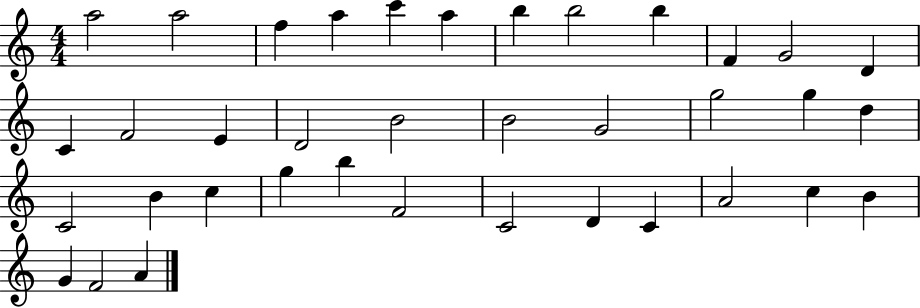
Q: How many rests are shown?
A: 0